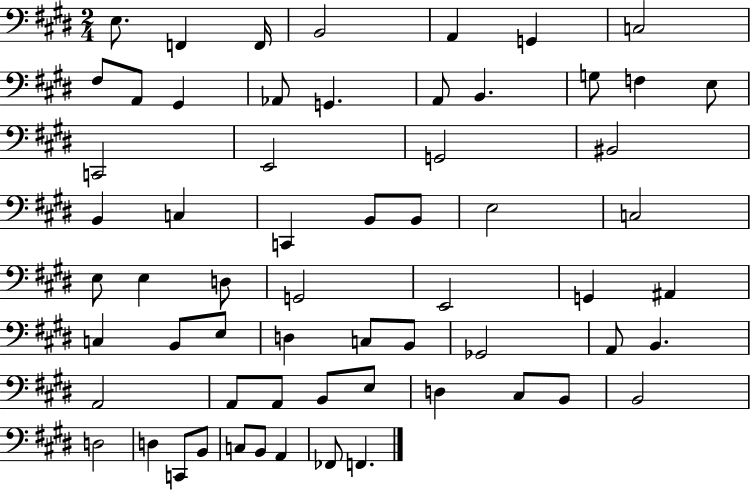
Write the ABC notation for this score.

X:1
T:
M:2/4
L:1/8
K:E clef=bass
E,3/2 =F,,2 =F,,/2 | B,,4 | A,,2 =G,,2 | =C,4 |
F, A,, G,,2 | _A,, =G,,3 | A,, B,,3 | =G, =F,2 E, |
=C,,4 | E,,4 | =G,,4 | ^B,,4 |
B,,2 =C,2 | =C,,2 B,, B,, | E,4 | =C,4 |
E, E,2 =D, | =G,,4 | E,,4 | =G,,2 ^A,,2 |
=C,2 B,, E, | =D,2 =C, B,, | _G,,4 | A,, B,,3 |
A,,4 | A,, A,, B,, E, | =D,2 C, B,, | B,,4 |
=D,4 | =D,2 =C,, B,, | =C, B,, A,,2 | _F,, =F,,3 |]